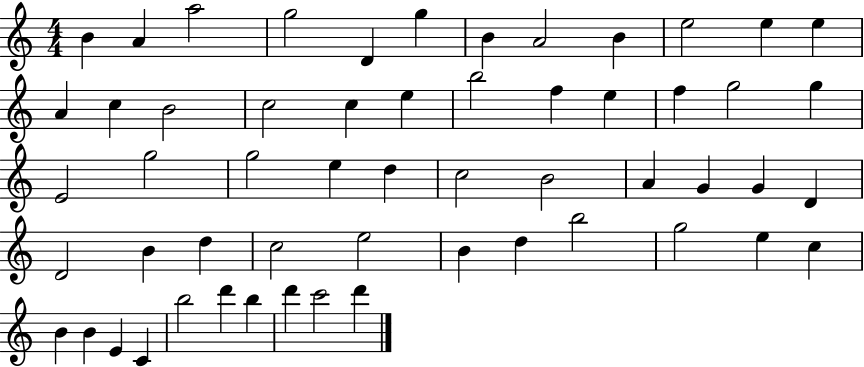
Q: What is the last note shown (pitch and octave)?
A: D6